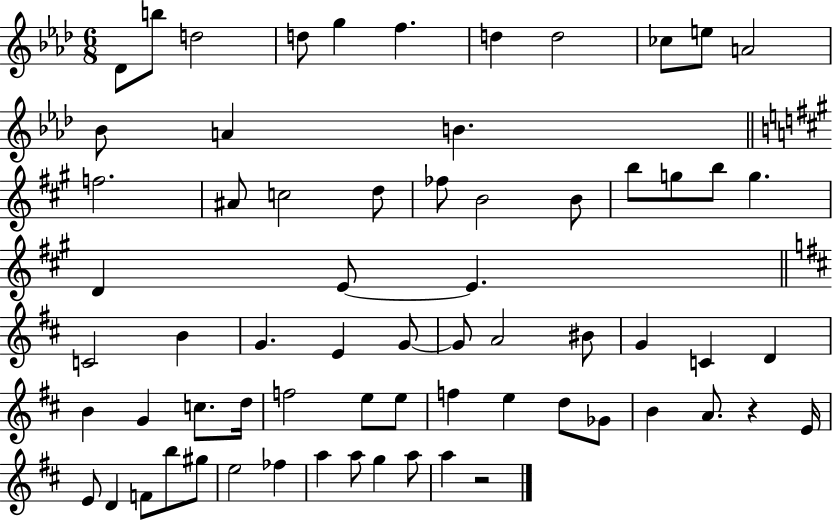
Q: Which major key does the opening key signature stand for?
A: Ab major